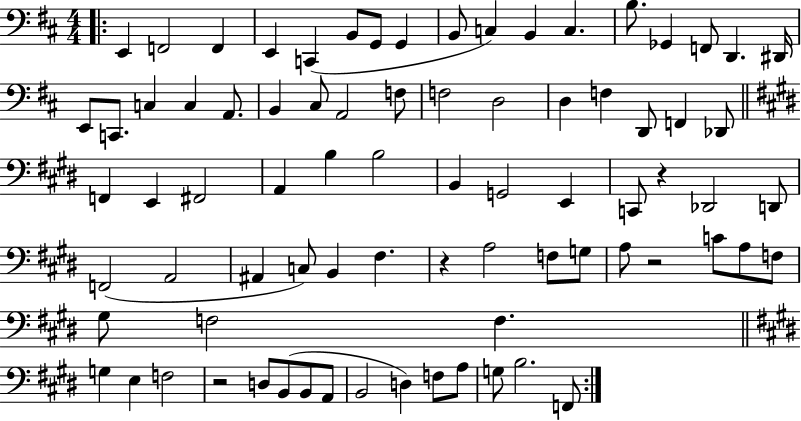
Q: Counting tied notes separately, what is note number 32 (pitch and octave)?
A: F2